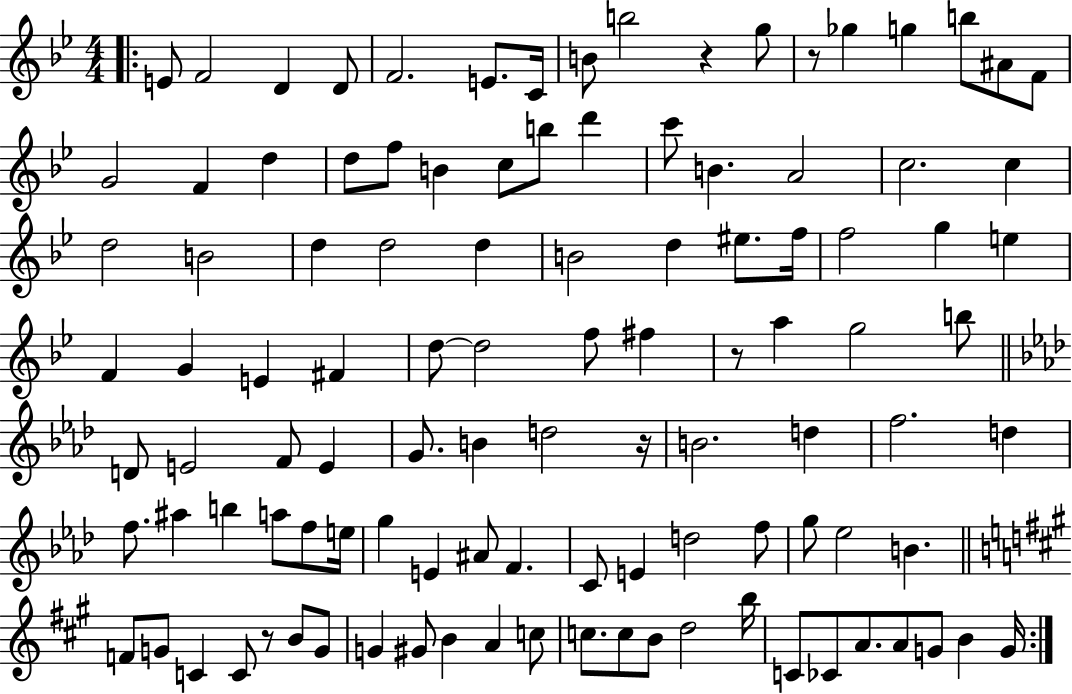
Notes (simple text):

E4/e F4/h D4/q D4/e F4/h. E4/e. C4/s B4/e B5/h R/q G5/e R/e Gb5/q G5/q B5/e A#4/e F4/e G4/h F4/q D5/q D5/e F5/e B4/q C5/e B5/e D6/q C6/e B4/q. A4/h C5/h. C5/q D5/h B4/h D5/q D5/h D5/q B4/h D5/q E#5/e. F5/s F5/h G5/q E5/q F4/q G4/q E4/q F#4/q D5/e D5/h F5/e F#5/q R/e A5/q G5/h B5/e D4/e E4/h F4/e E4/q G4/e. B4/q D5/h R/s B4/h. D5/q F5/h. D5/q F5/e. A#5/q B5/q A5/e F5/e E5/s G5/q E4/q A#4/e F4/q. C4/e E4/q D5/h F5/e G5/e Eb5/h B4/q. F4/e G4/e C4/q C4/e R/e B4/e G4/e G4/q G#4/e B4/q A4/q C5/e C5/e. C5/e B4/e D5/h B5/s C4/e Cb4/e A4/e. A4/e G4/e B4/q G4/s